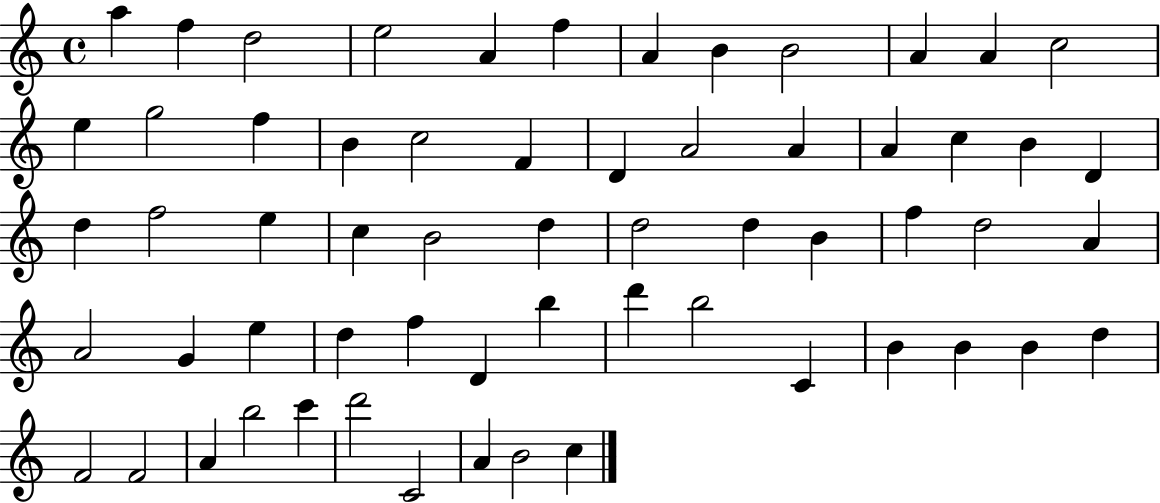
{
  \clef treble
  \time 4/4
  \defaultTimeSignature
  \key c \major
  a''4 f''4 d''2 | e''2 a'4 f''4 | a'4 b'4 b'2 | a'4 a'4 c''2 | \break e''4 g''2 f''4 | b'4 c''2 f'4 | d'4 a'2 a'4 | a'4 c''4 b'4 d'4 | \break d''4 f''2 e''4 | c''4 b'2 d''4 | d''2 d''4 b'4 | f''4 d''2 a'4 | \break a'2 g'4 e''4 | d''4 f''4 d'4 b''4 | d'''4 b''2 c'4 | b'4 b'4 b'4 d''4 | \break f'2 f'2 | a'4 b''2 c'''4 | d'''2 c'2 | a'4 b'2 c''4 | \break \bar "|."
}